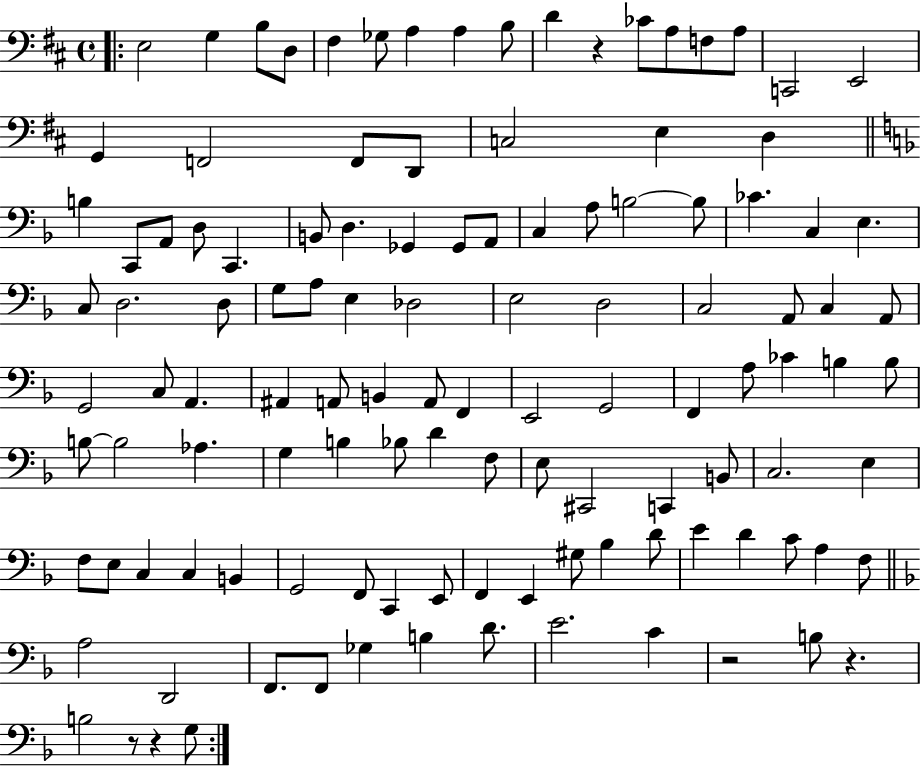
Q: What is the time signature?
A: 4/4